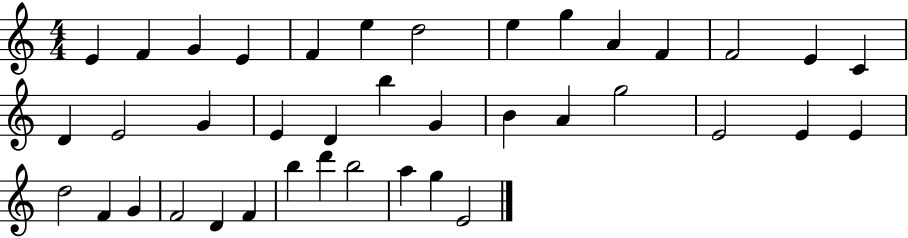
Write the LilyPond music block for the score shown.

{
  \clef treble
  \numericTimeSignature
  \time 4/4
  \key c \major
  e'4 f'4 g'4 e'4 | f'4 e''4 d''2 | e''4 g''4 a'4 f'4 | f'2 e'4 c'4 | \break d'4 e'2 g'4 | e'4 d'4 b''4 g'4 | b'4 a'4 g''2 | e'2 e'4 e'4 | \break d''2 f'4 g'4 | f'2 d'4 f'4 | b''4 d'''4 b''2 | a''4 g''4 e'2 | \break \bar "|."
}